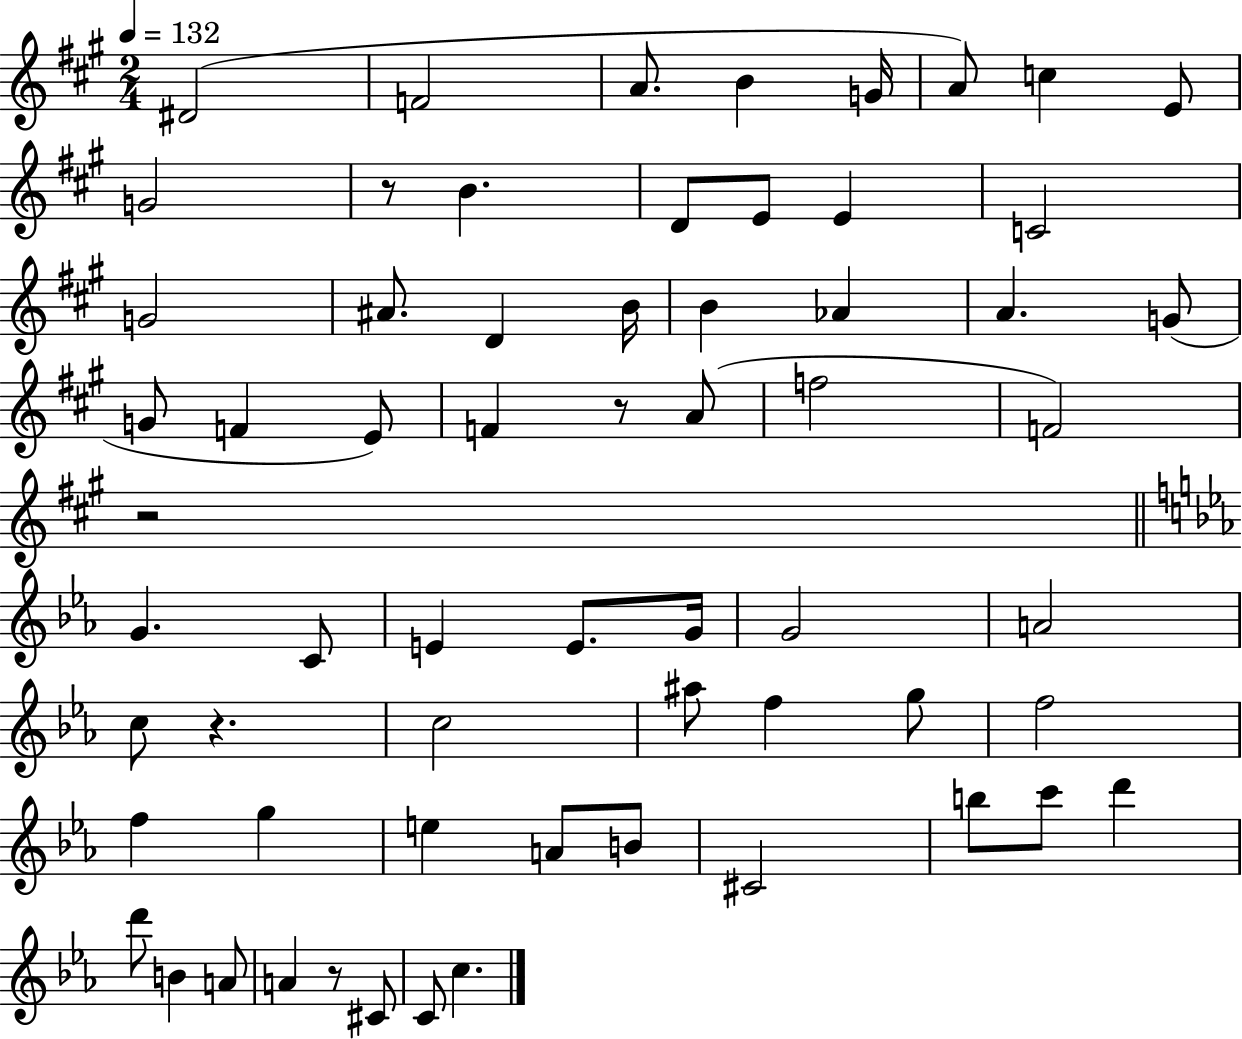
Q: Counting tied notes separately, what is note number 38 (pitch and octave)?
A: C5